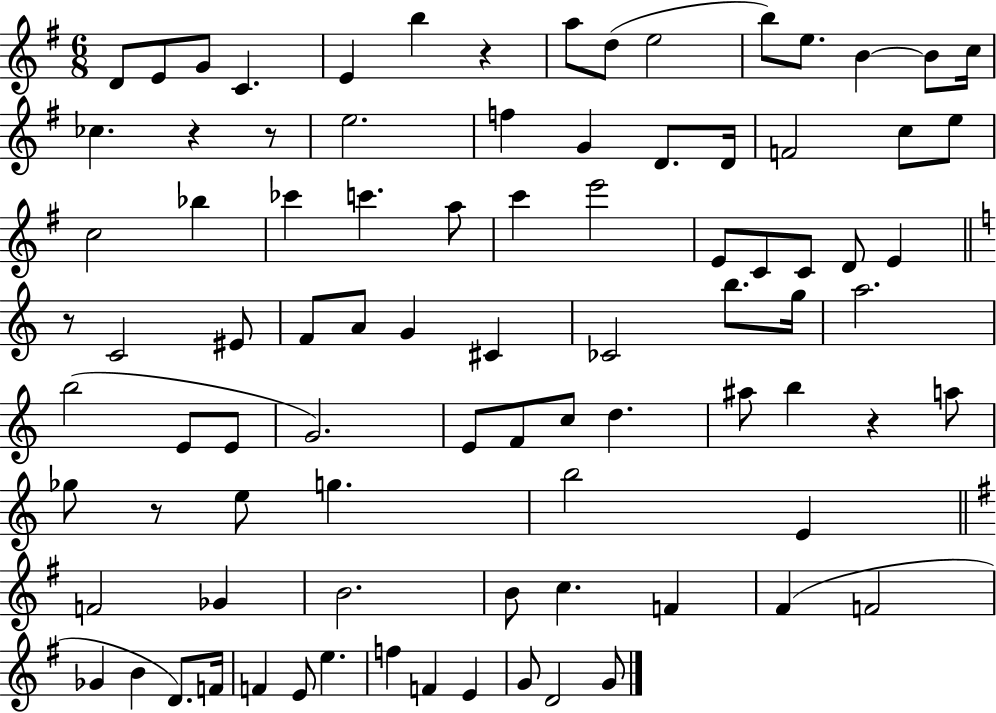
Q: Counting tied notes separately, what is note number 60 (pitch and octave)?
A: B5